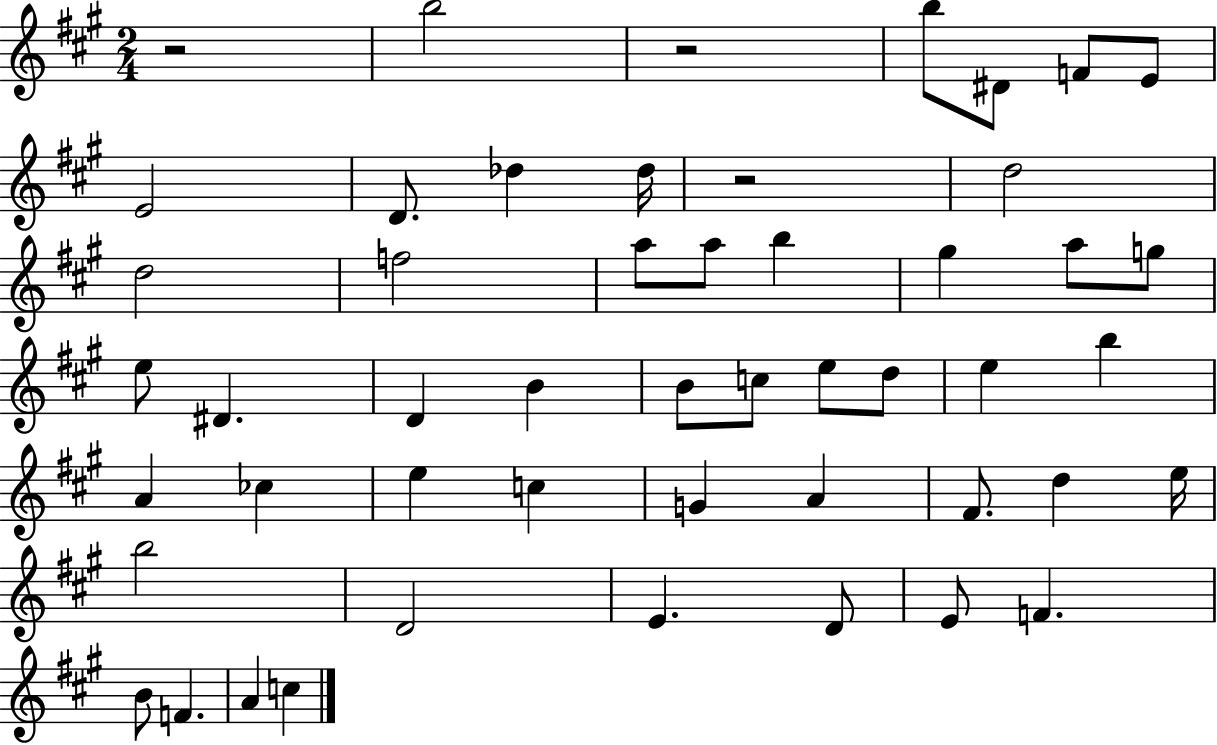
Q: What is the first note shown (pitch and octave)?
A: B5